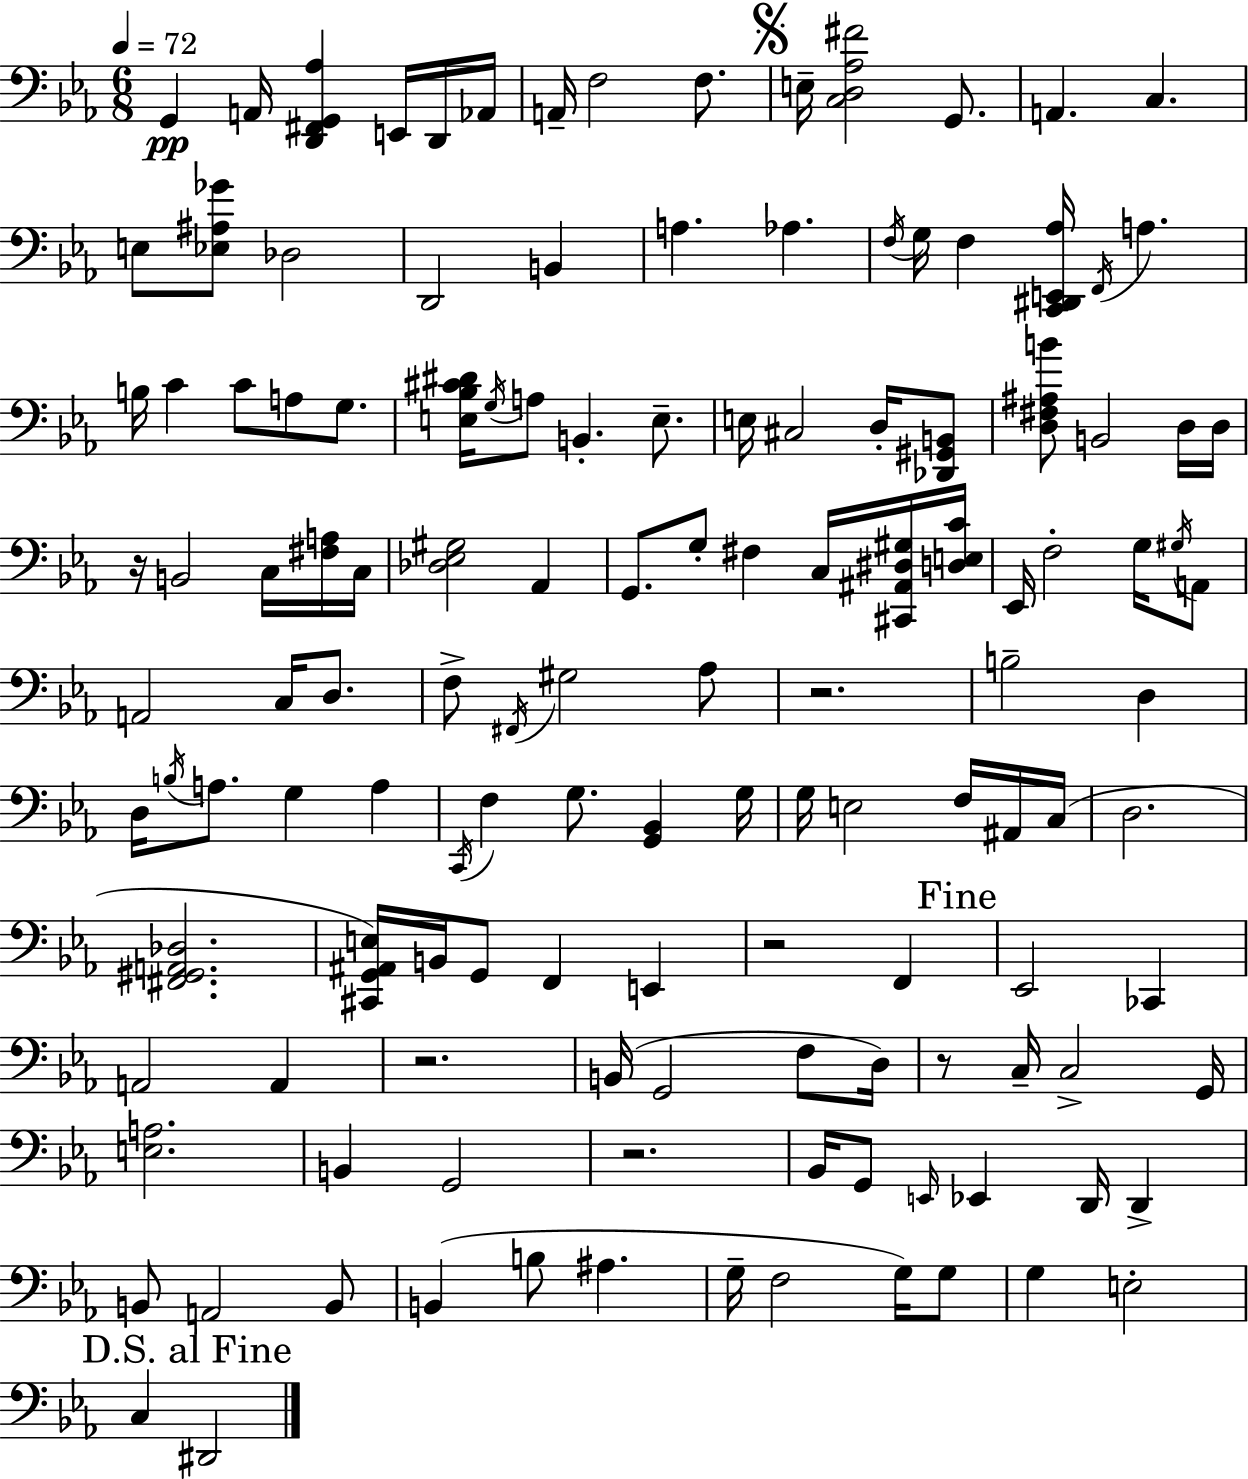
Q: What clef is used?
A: bass